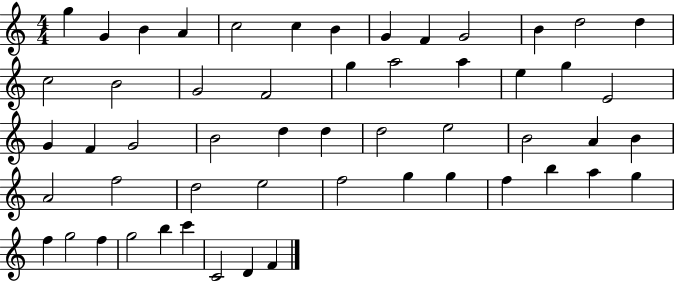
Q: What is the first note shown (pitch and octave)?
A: G5